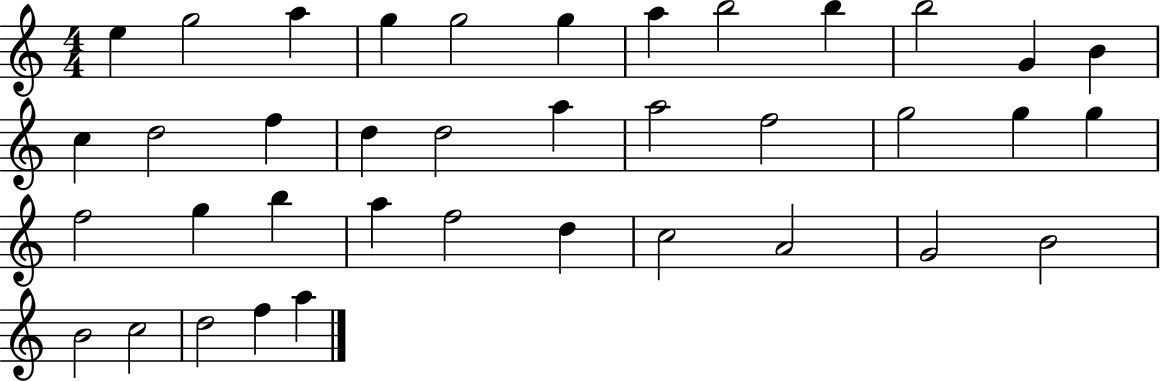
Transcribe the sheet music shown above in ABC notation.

X:1
T:
M:4/4
L:1/8
K:C
e2 g4 a2 | g2 g4 g2 | a2 b4 b2 | b4 G2 B2 |
c2 d4 f2 | d2 d4 a2 | a4 f4 | g4 g2 g2 |
f4 g2 b2 | a2 f4 d2 | c4 A4 | G4 B4 |
B4 c4 | d4 f2 a2 |]